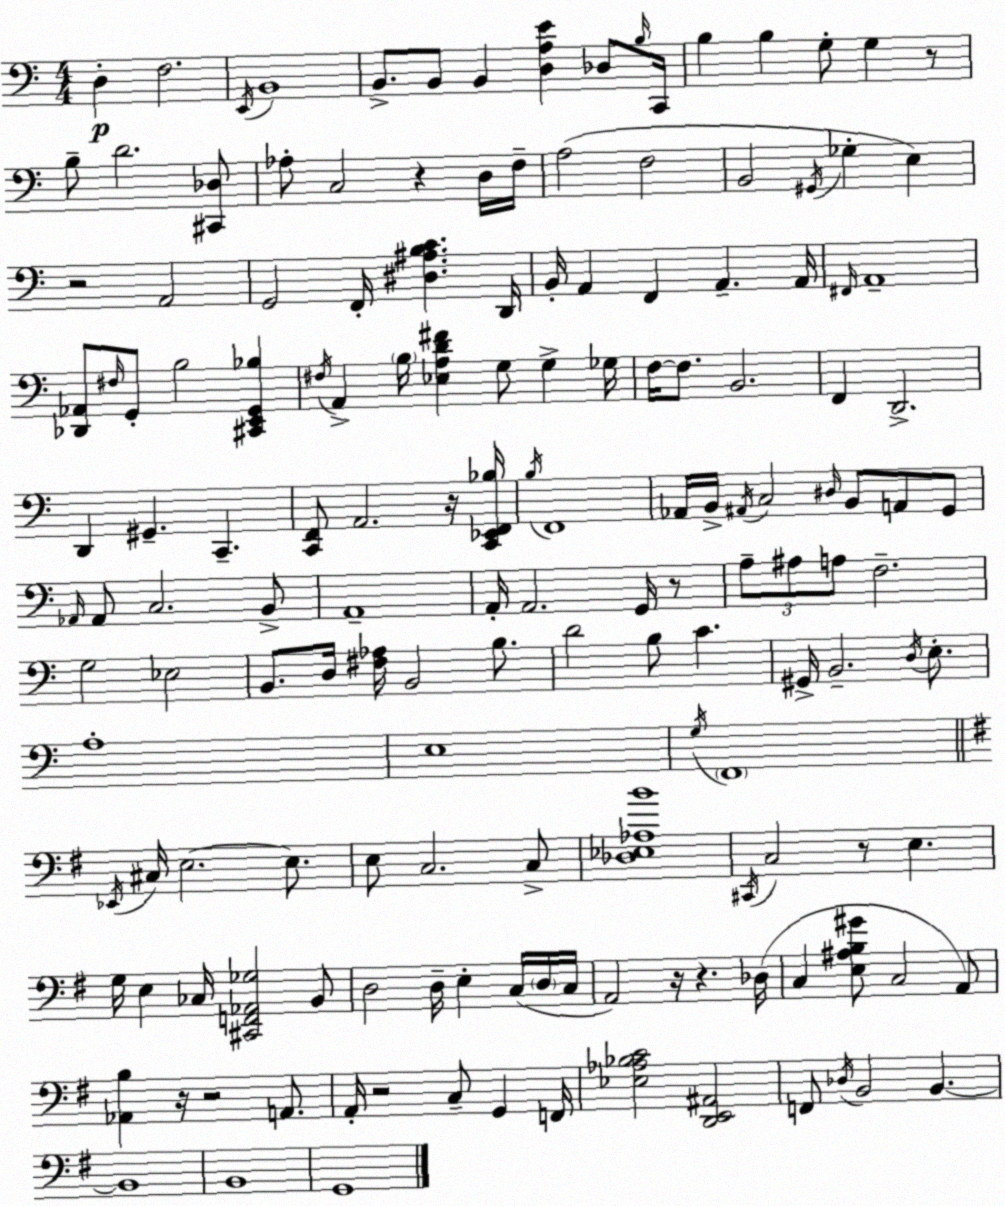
X:1
T:
M:4/4
L:1/8
K:Am clef=bass
!p!.D,2 F,6 | {/E,,/2} B,,8 | !accent!B,,3/2 B,, B,,2 [D,A,E]2 _D, {B,/2} C,,/2 | B,2 B,2 .G, G,2 z |
!tenuto!B, D6 [^C,,_D,] | ._A, C,4 z2 D,/2 !tenuto!F,/2 | (A,4 F,4 | B,,4 {/^G,,/2} ._G,2 E,2) |
z4 A,,4 | G,,4 .F,,/2 [^D,^A,B,C]3 =D,,/2 | .B,,/2 A,,2 F,,2 !tenuto!A,,3 A,,/2 | {^F,,/2} !tenuto!A,,8 |
[_D,,_A,,] {^F,/2} .G,, B,4 [^C,,E,,G,,_B,]2 | {/^F,/2} !accent!A,,2 B,/2 [_E,A,D^F]2 G, !accent!G,2 _G,/2 | F,/2- F,3/2 B,,6 | F,,2 !accent!D,,6 |
D,,2 !tenuto!^G,,3 !tenuto!C,,3 | [C,,F,,] A,,6 z/2 [C,,_E,,F,,_B,]/2 | {/B,/2} F,,8 | _A,,/2 !accent!B,,/2 {/^A,,/2} C,4 {^D,/2} B,, =A,, G,, |
{_A,,/2} _A,, C,6 !accent!B,, | !tenuto!A,,8 | .A,,/2 A,,6 G,,/2 z | (3!tenuto!A, ^A, =A, !tenuto!F,6 |
G,4 _E,4 | B,,3/2 D,/2 [^F,_A,]/2 B,,4 B,3/2 | D4 B, C3 | !accent!^G,,/2 !tenuto!B,,6 {/D,/2} .E,3/2 |
.A,8 | E,8 | {/G,/2} F,,8 ||
K:G clef=bass
{/_E,,/2} ^C,/2 =E,6- =E,3/2 | E, C,6 !accent!C, | [_D,_E,_A,B]8 | {/^C,,/2} =C,4 z E,3 |
G,/2 E,2 _C,/2 [^C,,=F,,_A,,_G,]4 B,, | D,4 !tenuto!D,/2 .E,2 (C,/2 D,/2 C,/2 | A,,4) z/2 z3 (_D,/2 | C,2 [E,^A,B,^G] C,4 =A,,) |
[_A,,B,]2 z/2 z4 =A,,3/2 | .A,,/2 z4 !tenuto!C, G,,2 =F,,/2 | [_E,_A,_B,C]4 [D,,=E,,^A,,]4 | =F,, {/_D,/2} B,,4 B,,3- |
B,,8 | B,,8 | G,,8 |]